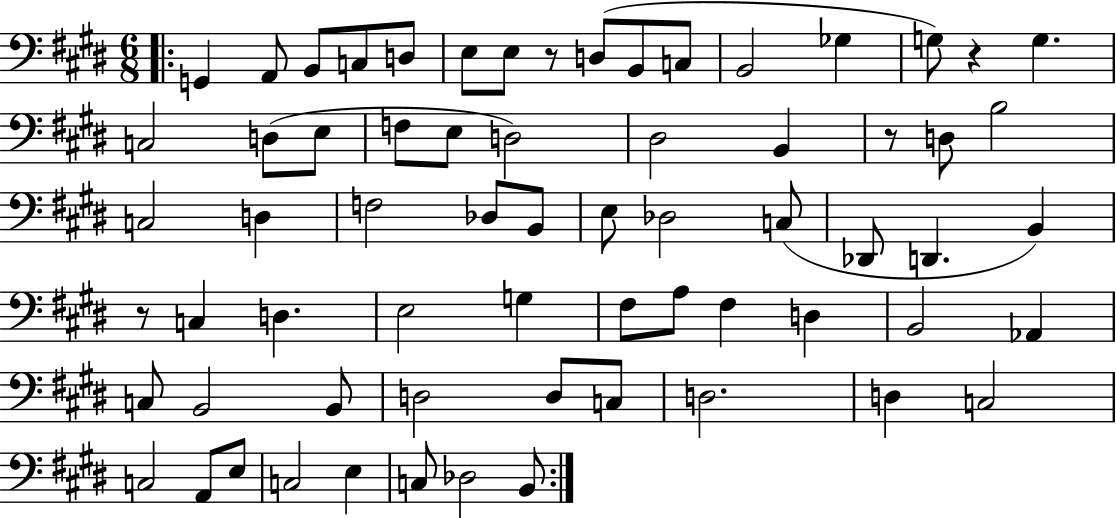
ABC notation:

X:1
T:
M:6/8
L:1/8
K:E clef=bass
|: =G,,2 A,, B,, =C, =D, | E, E, z (=D, B,, =C, | B,,4 _G,2 | =G,) z2 =G,3 |
=C,4 (=D, E, | =F, E, =D,4) | D,4 B,,2 | z =D, B,4 |
=C,4 =D,2 | =F,4 _D, B,, | E, _D,4 (=C, | _D,, =D,,3 B,,2) |
z =C,2 =D,3 | E,4 =G,2 | F, A, F,2 =D,2 | B,,4 _A,,2 |
=C, B,,4 B,, | =D,4 =D, =C, | =D,6 | =D,2 =C,4 |
=C,4 A,, E, | =C,4 E,2 | =C, _D,4 B,, :|